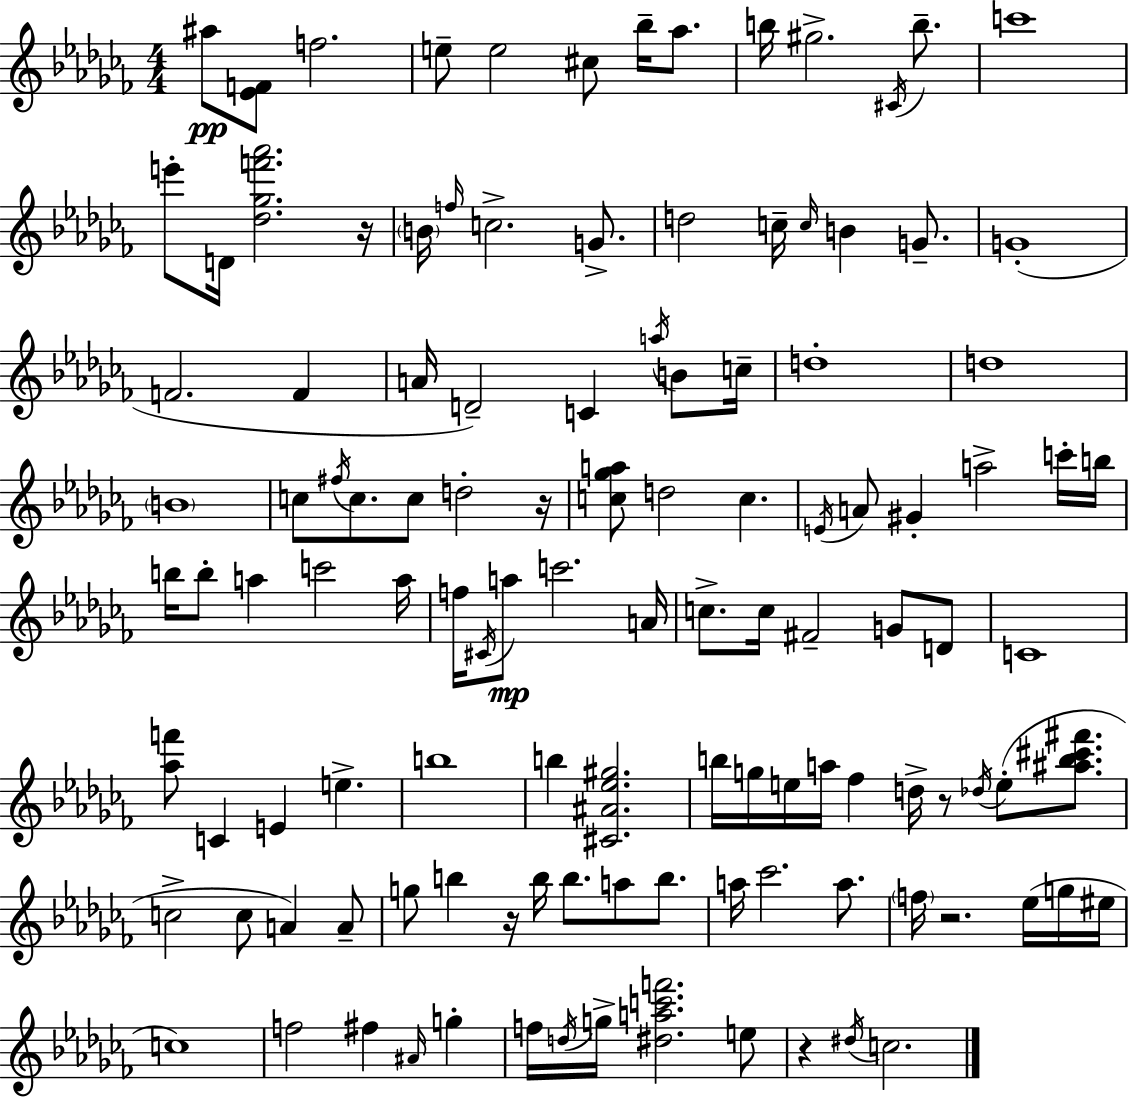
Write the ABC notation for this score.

X:1
T:
M:4/4
L:1/8
K:Abm
!pp!^a [E=F] =f6 | !tenuto!=e =e4 ^c !tenuto!b/2 a3/2 | =b/2 !accent!^g6 {/^C/2} !tenuto!=b3/2 | =c'8 |
.=e' =D/2 [_dg=f'a']6 z/2 | =B/2 {=f/2} !accent!=c6 !accent!=G3/2 | =d4 !tenuto!=c/2 {=c/2} =B2 !tenuto!=G3/2 | (.=G8 |
=F6 =F2 | =A/2 !tenuto!=D4) =C2 {/=a/2} =B !tenuto!=c/2 | .=d8 | =d8 |
=B8 | =c {/^f/2} =c3/2 =c .=d4 z/2 | [=cg=a] =d4 =c3 | {/=E/2} =A .^G2 !accent!=a4 .=c'/2 =b/2 |
=b/2 .=b =a2 =c'4 =a/2 | =f/2 {/^C/2} !mp!=a =c'6 =A/2 | !accent!=c3/2 =c/2 !tenuto!^F4 =G =D | =C8 |
[a=f'] =C2 =E2 !accent!=e3 | =b8 | =b2 [^C^Ae^g]6 | =b/2 =g/2 =e/2 =a/2 f2 !accent!=d/2 z {/_d/2} (.=e [^a=b^c'^f']3/2 |
!accent!=c4 =c =A2) !tenuto!=A | =g =b2 z/2 =b/2 =b3/2 =a =b3/2 | =a/2 c'6 =a3/2 | =f/2 z6 (e/2 =g/2 ^e/2 |
=c8) | =f4 ^f2 {^A/2} .=g2 | =f/2 {/=d/2} !accent!=g/2 [^d=a=c'=f']6 =e | z2 {/^d/2} =c6 |]